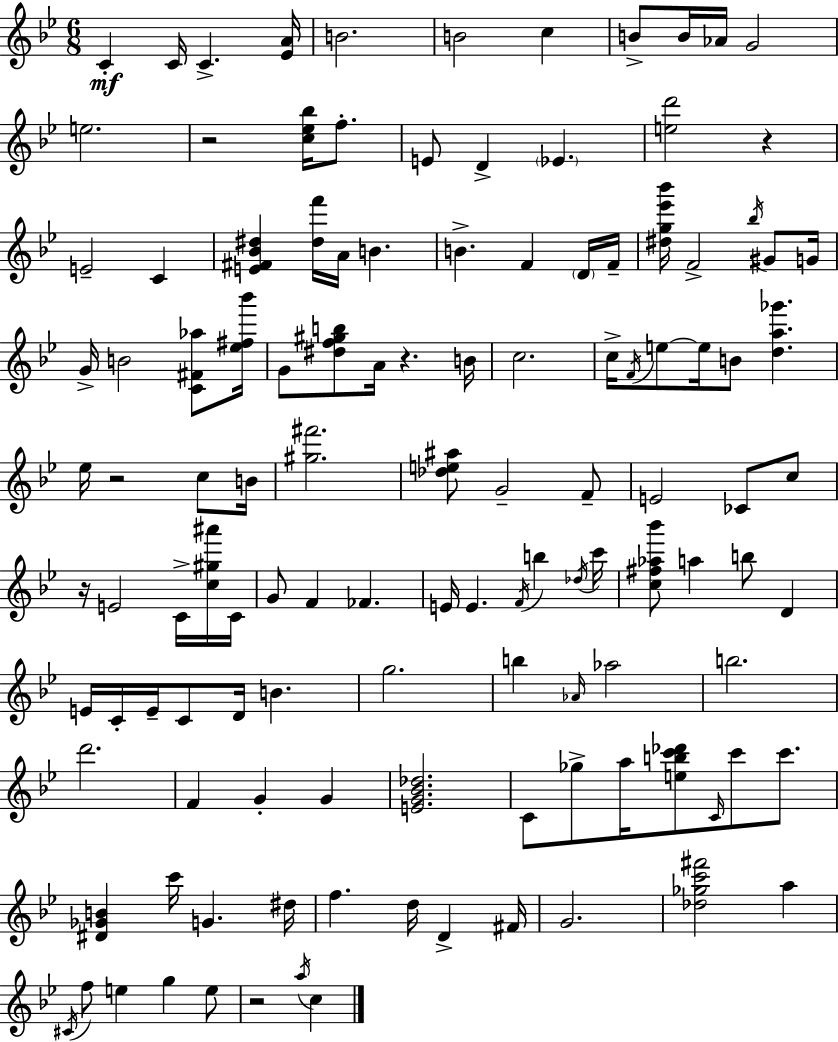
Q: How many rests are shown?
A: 6